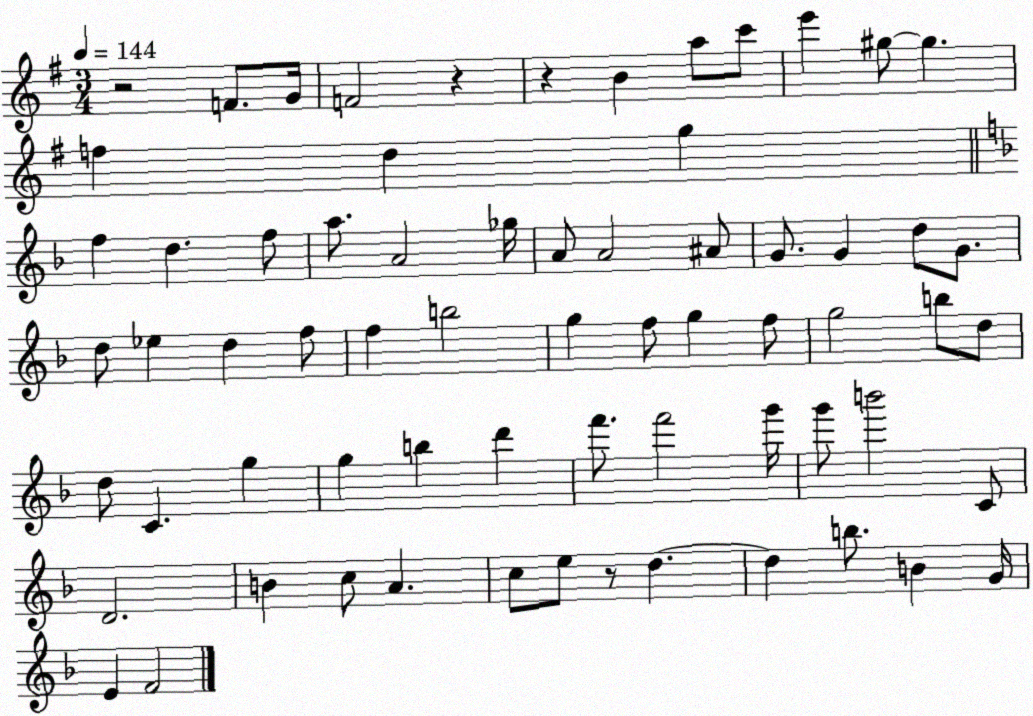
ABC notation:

X:1
T:
M:3/4
L:1/8
Q:1/4=144
K:G
z4 =F3/2 G/2 | =F4 z2 | z2 B2 a c' | e'2 ^g- ^g3 |
=f2 d2 g2 ||
K:Dm
f2 d3 f | a3/2 A4 _g/2 | A A4 ^A | G3/2 G2 d G3/2 |
d _e2 d2 f | f2 =b4 | g2 f g2 f | g4 =b d |
d C3 g2 | g2 =b2 d'2 | f'3/2 f'4 g'/2 | g' =b'4 C |
D6 | =B2 c A3 | c e z d3- | d2 =b3/2 =B2 G/2 |
E2 F4 |]